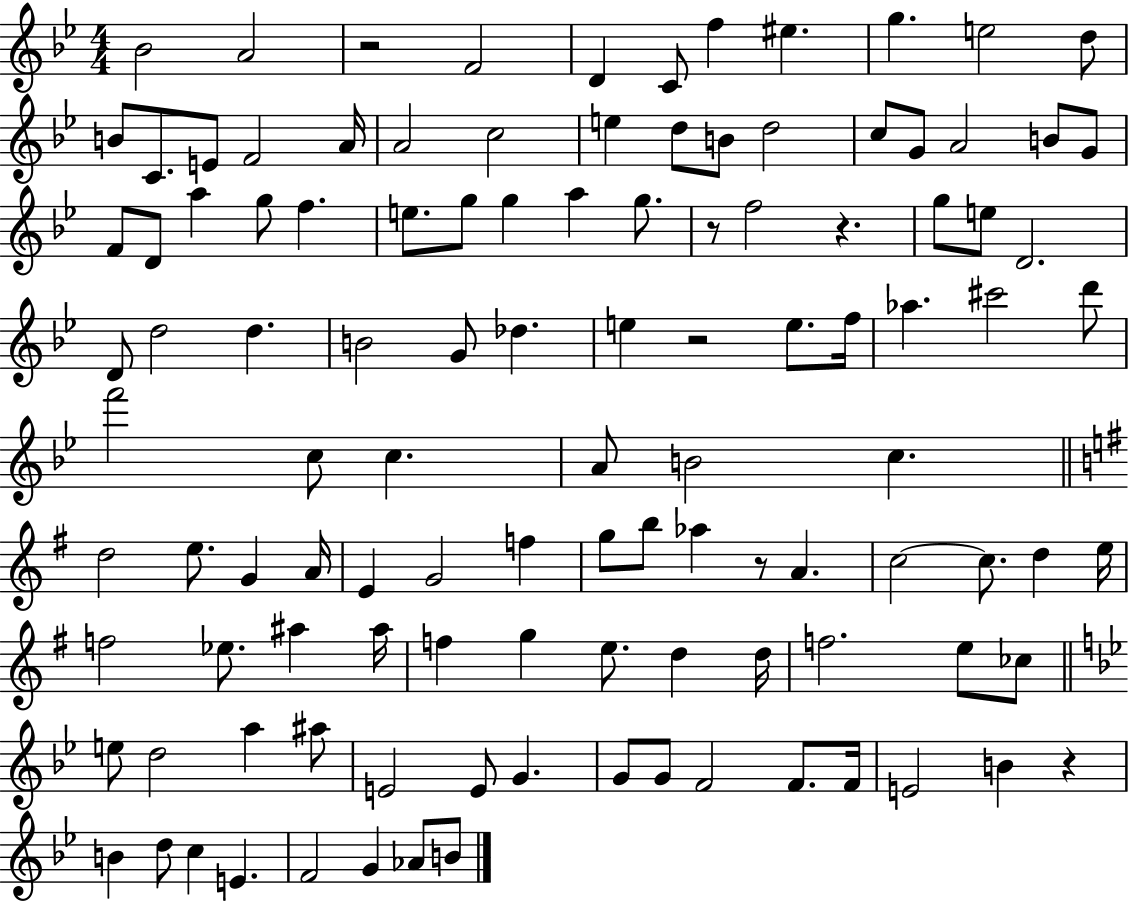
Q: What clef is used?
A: treble